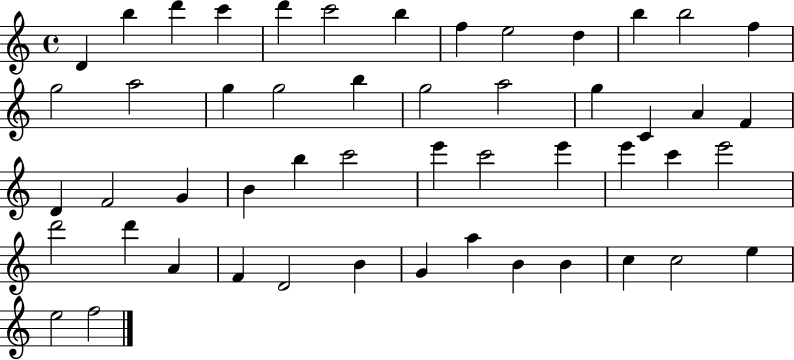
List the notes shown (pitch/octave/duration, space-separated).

D4/q B5/q D6/q C6/q D6/q C6/h B5/q F5/q E5/h D5/q B5/q B5/h F5/q G5/h A5/h G5/q G5/h B5/q G5/h A5/h G5/q C4/q A4/q F4/q D4/q F4/h G4/q B4/q B5/q C6/h E6/q C6/h E6/q E6/q C6/q E6/h D6/h D6/q A4/q F4/q D4/h B4/q G4/q A5/q B4/q B4/q C5/q C5/h E5/q E5/h F5/h